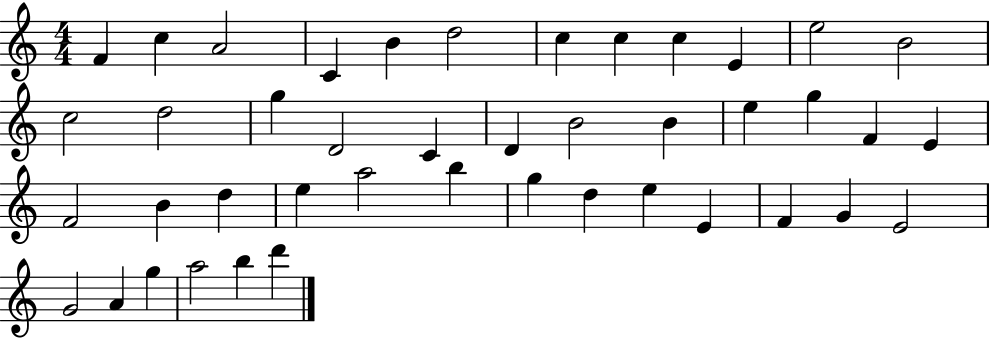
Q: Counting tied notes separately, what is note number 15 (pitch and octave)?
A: G5